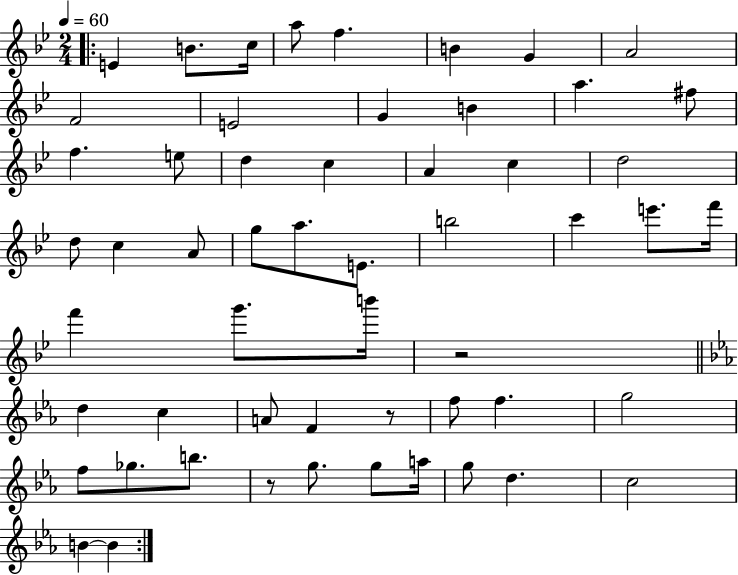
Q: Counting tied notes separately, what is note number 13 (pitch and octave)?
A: A5